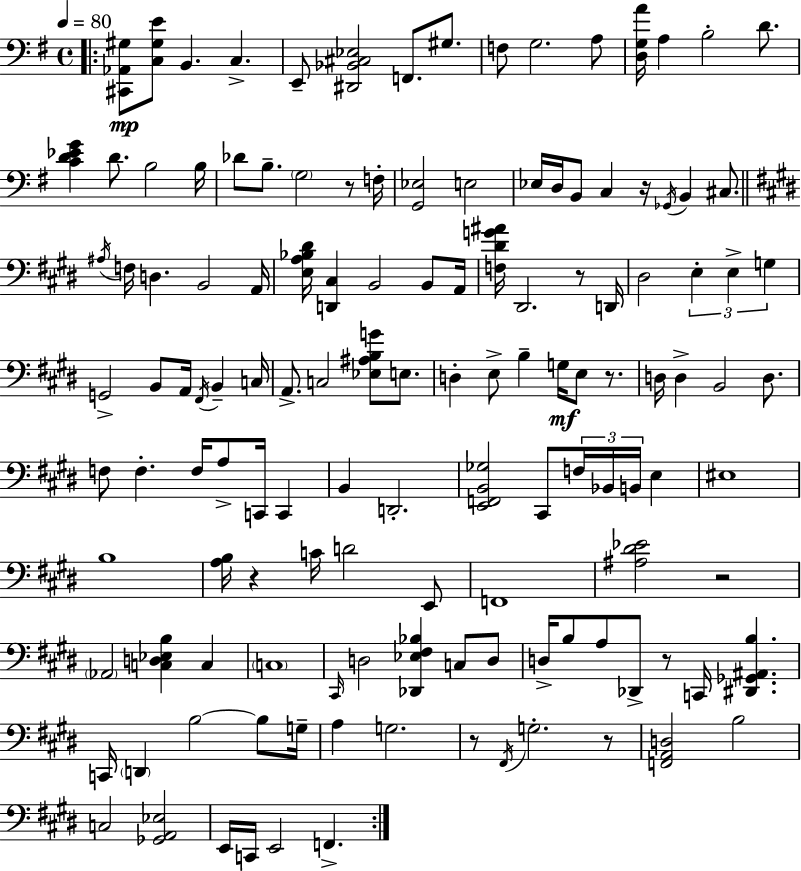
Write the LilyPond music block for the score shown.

{
  \clef bass
  \time 4/4
  \defaultTimeSignature
  \key e \minor
  \tempo 4 = 80
  \repeat volta 2 { \bar ".|:" <cis, aes, gis>8\mp <c gis e'>8 b,4. c4.-> | e,8-- <dis, bes, cis ees>2 f,8. gis8. | f8 g2. a8 | <d g a'>16 a4 b2-. d'8. | \break <c' d' ees' g'>4 d'8. b2 b16 | des'8 b8.-- \parenthesize g2 r8 f16-. | <g, ees>2 e2 | ees16 d16 b,8 c4 r16 \acciaccatura { ges,16 } b,4 cis8. | \break \bar "||" \break \key e \major \acciaccatura { ais16 } f16 d4. b,2 a,16 | <e a bes dis'>16 <d, cis>4 b,2 b,8 a,16 | <f dis' g' ais'>16 dis,2. r8 d,16 | dis2 \tuplet 3/2 { e4-. e4-> g4 } | \break g,2-> b,8 a,16 \acciaccatura { fis,16 } b,4-- c16 | a,8.-> c2 <ees ais b g'>8 e8. | d4-. e8-> b4-- g16\mf e8 r8. | d16 d4-> b,2 d8. | \break f8 f4.-. f16 a8-> c,16 c,4 | b,4 d,2.-. | <e, f, b, ges>2 cis,8 \tuplet 3/2 { f16 bes,16 b,16 } e4 | eis1 | \break b1 | <a b>16 r4 c'16 d'2 e,8 | f,1 | <ais dis' ees'>2 r2 | \break \parenthesize aes,2 <c d ees b>4 c4 | \parenthesize c1 | \grace { cis,16 } d2 <des, ees fis bes>4 c8 d8 | d16-> b8 a8 des,8-> r8 c,16 <dis, ges, ais, b>4. | \break c,16 \parenthesize d,4 b2~ b8 g16-- | a4 g2. | r8 \acciaccatura { fis,16 } g2.-. r8 | <f, a, d>2 b2 | \break c2 <ges, a, ees>2 | e,16 c,16 e,2 f,4.-> | }
}